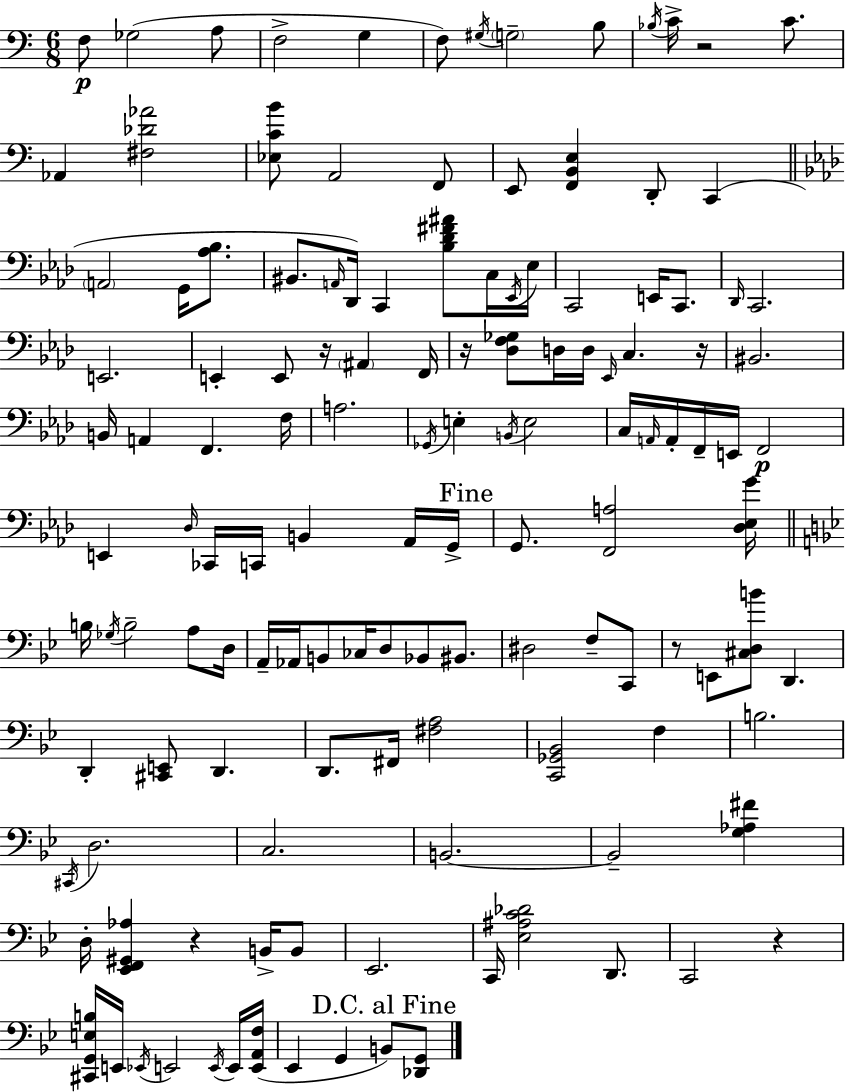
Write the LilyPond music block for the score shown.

{
  \clef bass
  \numericTimeSignature
  \time 6/8
  \key a \minor
  f8\p ges2( a8 | f2-> g4 | f8) \acciaccatura { gis16 } \parenthesize g2-- b8 | \acciaccatura { bes16 } c'16-> r2 c'8. | \break aes,4 <fis des' aes'>2 | <ees c' b'>8 a,2 f,8 | e,8 <f, b, e>4 d,8-. c,4( | \bar "||" \break \key aes \major \parenthesize a,2 g,16 <aes bes>8. | bis,8. \grace { a,16 }) des,16 c,4 <bes des' fis' ais'>8 c16 \acciaccatura { ees,16 } ees16 | c,2 e,16 c,8. | \grace { des,16 } c,2. | \break e,2. | e,4-. e,8 r16 \parenthesize ais,4 f,16 | r16 <des f ges>8 d16 d16 \grace { ees,16 } c4. r16 | bis,2. | \break b,16 a,4 f,4. f16 | a2. | \acciaccatura { ges,16 } e4-. \acciaccatura { b,16 } e2 | c16 \grace { a,16 } a,16-. f,16-- e,16 f,2\p | \break e,4 \grace { des16 } ces,16 c,16 b,4 aes,16 g,16-> | \once \override Score.RehearsalMark.break-visibility = #begin-of-line-invisible \once \override Score.RehearsalMark.self-alignment-X = #RIGHT \mark "Fine" g,8. <f, a>2 <des ees g'>16 | \bar "||" \break \key bes \major b16 \acciaccatura { ges16 } b2-- a8 d16 | a,16-- aes,16 b,8 ces16 d8 bes,8 bis,8. | dis2 f8-- c,8 | r8 e,8 <cis d b'>8 d,4. | \break d,4-. <cis, e,>8 d,4. | d,8. fis,16 <fis a>2 | <c, ges, bes,>2 f4 | b2. | \break \acciaccatura { cis,16 } d2. | c2. | b,2.~ | b,2-- <g aes fis'>4 | \break d16-. <ees, f, gis, aes>4 r4 b,16-> b,8 | ees,2. | c,16 <ees ais c' des'>2 d,8. | c,2 r4 | \break <cis, g, e b>16 e,16 \acciaccatura { ees,16 } e,2 \acciaccatura { e,16 } e,16 <e, a, f>16( | ees,4 g,4 b,8) <des, g,>8 | \once \override Score.RehearsalMark.break-visibility = #begin-of-line-invisible \once \override Score.RehearsalMark.self-alignment-X = #RIGHT \mark "D.C. al Fine" \bar "|."
}